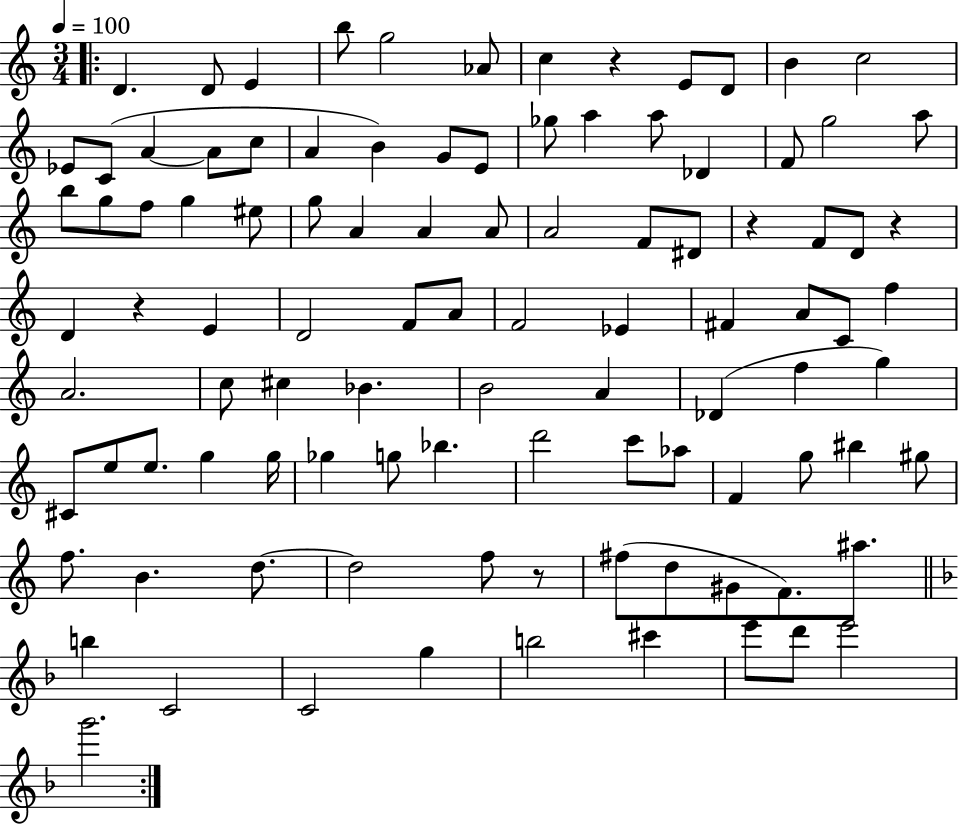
{
  \clef treble
  \numericTimeSignature
  \time 3/4
  \key c \major
  \tempo 4 = 100
  \repeat volta 2 { \bar ".|:" d'4. d'8 e'4 | b''8 g''2 aes'8 | c''4 r4 e'8 d'8 | b'4 c''2 | \break ees'8 c'8( a'4~ a'8 c''8 | a'4 b'4) g'8 e'8 | ges''8 a''4 a''8 des'4 | f'8 g''2 a''8 | \break b''8 g''8 f''8 g''4 eis''8 | g''8 a'4 a'4 a'8 | a'2 f'8 dis'8 | r4 f'8 d'8 r4 | \break d'4 r4 e'4 | d'2 f'8 a'8 | f'2 ees'4 | fis'4 a'8 c'8 f''4 | \break a'2. | c''8 cis''4 bes'4. | b'2 a'4 | des'4( f''4 g''4) | \break cis'8 e''8 e''8. g''4 g''16 | ges''4 g''8 bes''4. | d'''2 c'''8 aes''8 | f'4 g''8 bis''4 gis''8 | \break f''8. b'4. d''8.~ | d''2 f''8 r8 | fis''8( d''8 gis'8 f'8.) ais''8. | \bar "||" \break \key d \minor b''4 c'2 | c'2 g''4 | b''2 cis'''4 | e'''8 d'''8 e'''2 | \break g'''2. | }
}